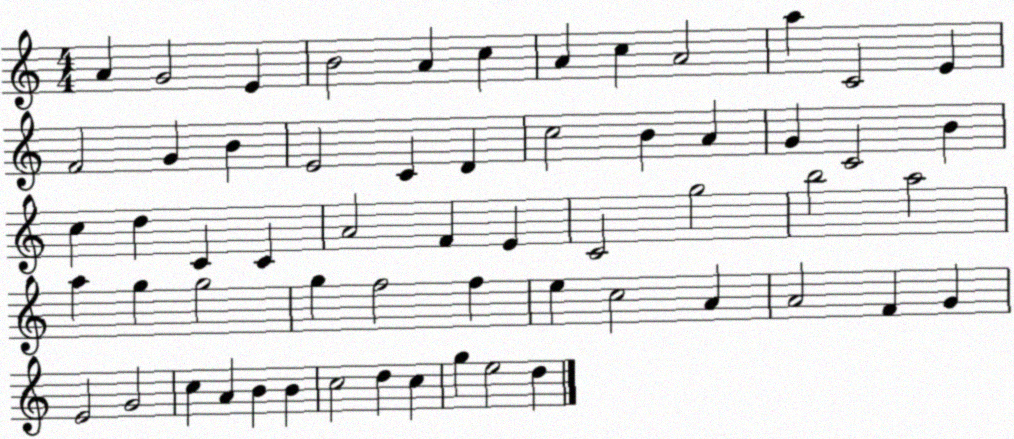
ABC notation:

X:1
T:
M:4/4
L:1/8
K:C
A2 G4 E2 | B4 A2 c2 | A2 c2 A4 | a2 C4 E2 |
F4 G2 B2 | E4 C2 D2 | c4 B2 A2 | G2 C4 B2 |
c2 d2 C2 C2 | A4 F2 E2 | C4 g4 | b4 a4 |
a2 g2 g4 | g2 f4 f2 | e2 c4 A2 | A4 F2 G2 |
E4 G4 | c2 A2 B2 B2 | c4 d2 c2 | g2 e4 d2 |]